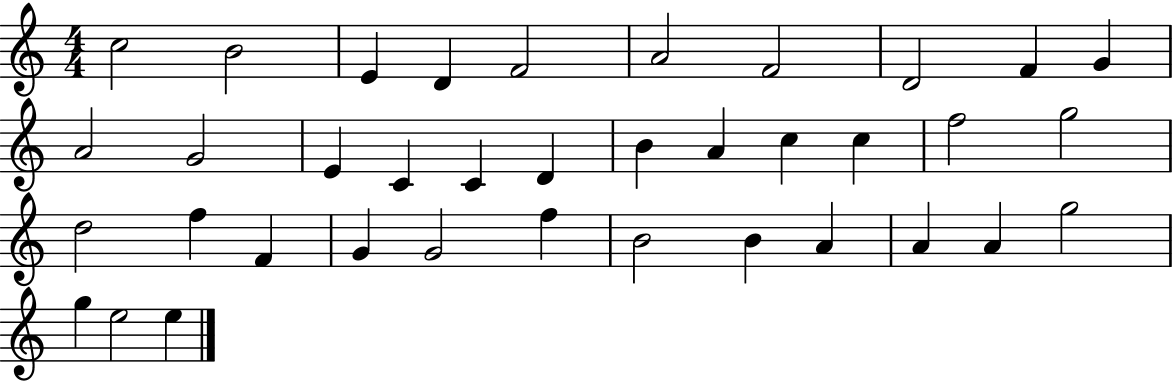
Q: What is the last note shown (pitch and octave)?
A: E5